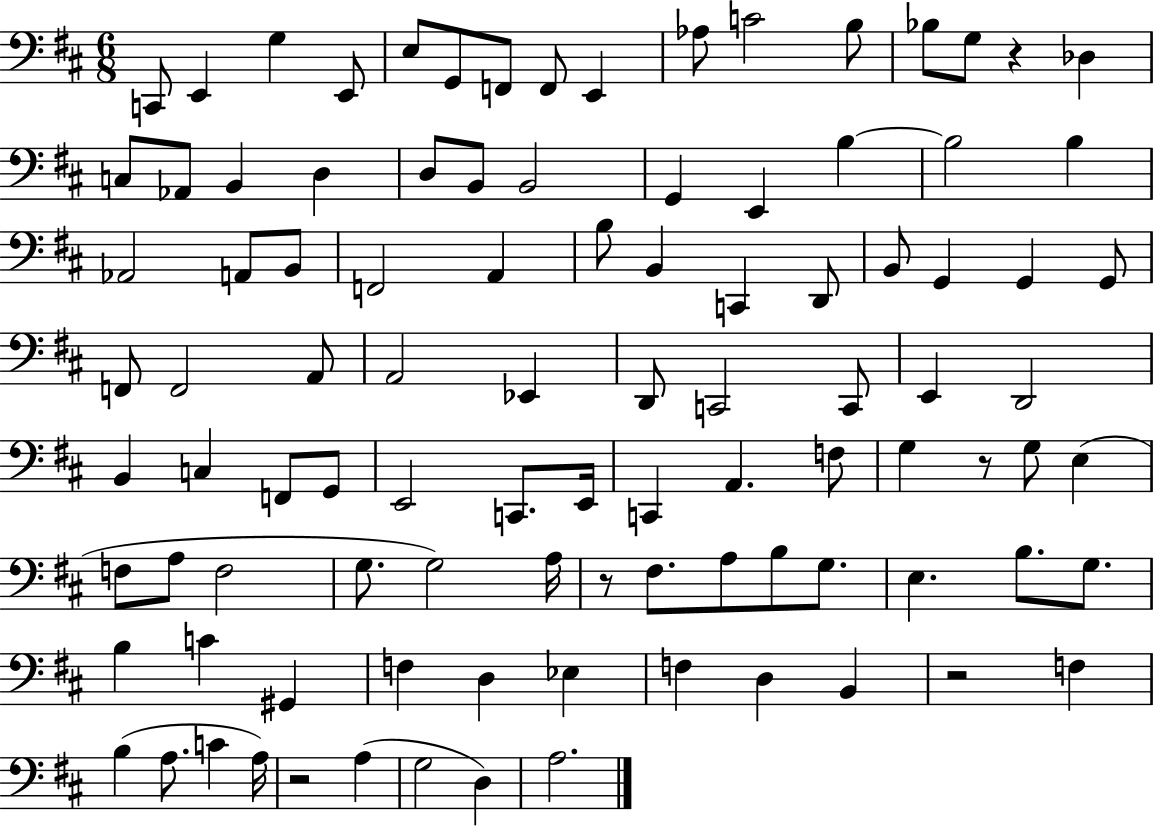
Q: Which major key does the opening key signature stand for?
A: D major